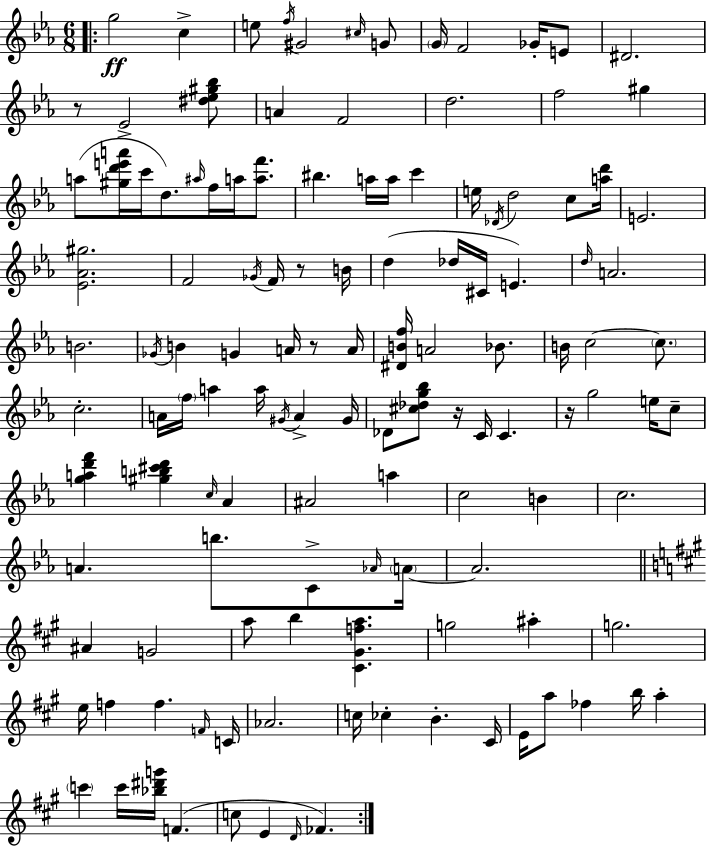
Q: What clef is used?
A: treble